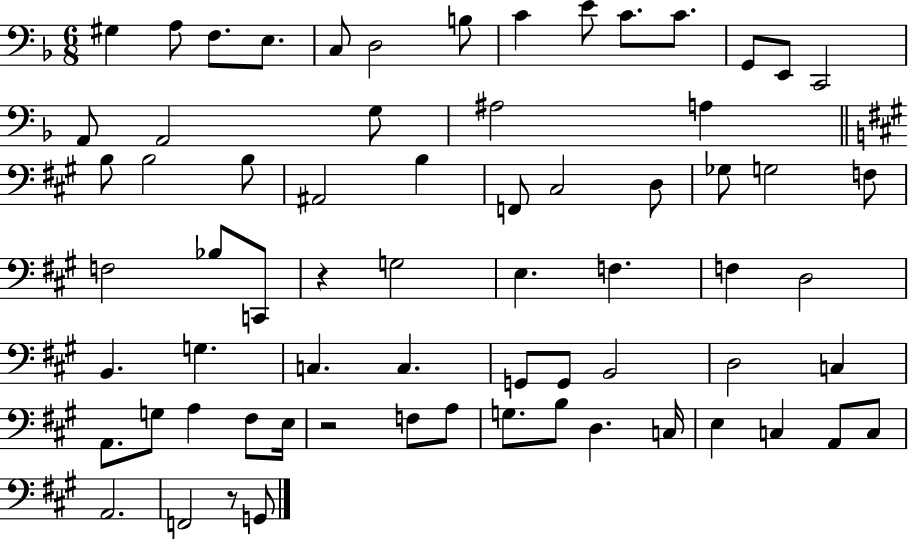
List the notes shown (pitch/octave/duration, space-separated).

G#3/q A3/e F3/e. E3/e. C3/e D3/h B3/e C4/q E4/e C4/e. C4/e. G2/e E2/e C2/h A2/e A2/h G3/e A#3/h A3/q B3/e B3/h B3/e A#2/h B3/q F2/e C#3/h D3/e Gb3/e G3/h F3/e F3/h Bb3/e C2/e R/q G3/h E3/q. F3/q. F3/q D3/h B2/q. G3/q. C3/q. C3/q. G2/e G2/e B2/h D3/h C3/q A2/e. G3/e A3/q F#3/e E3/s R/h F3/e A3/e G3/e. B3/e D3/q. C3/s E3/q C3/q A2/e C3/e A2/h. F2/h R/e G2/e